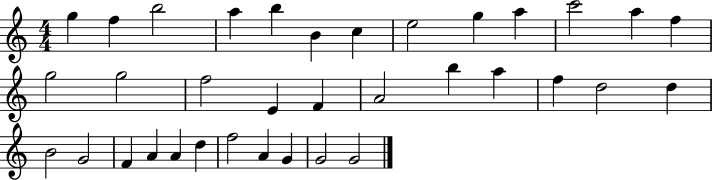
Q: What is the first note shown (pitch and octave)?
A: G5